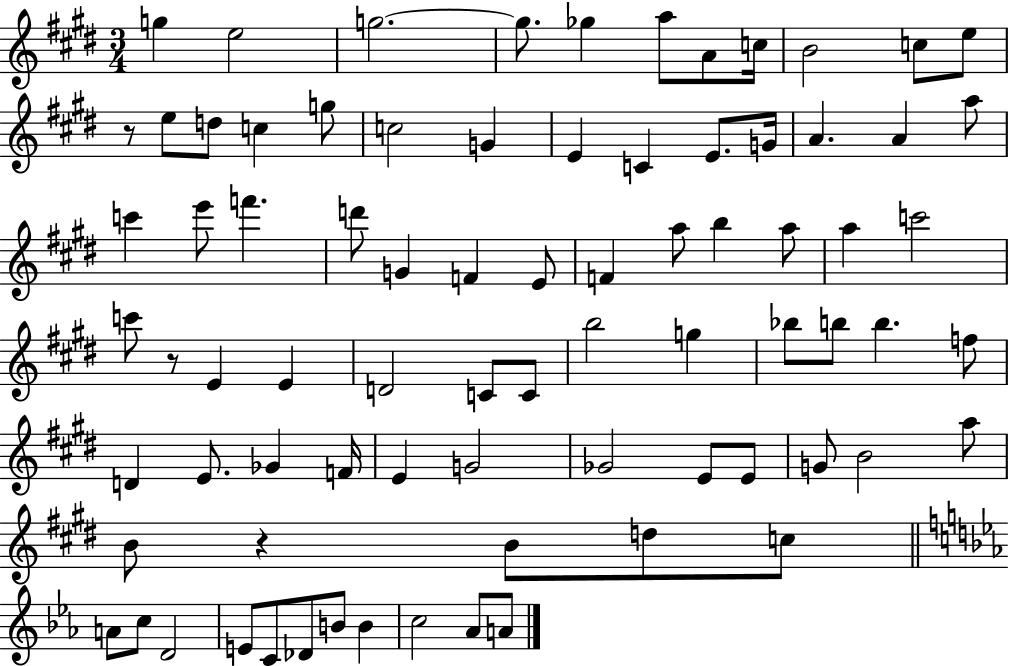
X:1
T:
M:3/4
L:1/8
K:E
=g2 e4 | =g6- | =g3/2 _g2 a A =c/2 | B4 =c e |
z e =d =c2 =g | =c4 =G2 | E2 =C2 E3/2 =G/2 | A3 A2 a |
=c'2 e' =f'3 | =d' =G2 =F2 E | =F2 a b2 a | a2 =c'4 |
=c' z E2 E2 | =D4 =C =C | b4 =g2 | _b =b =b3 =f |
=D2 E3/2 _G2 =F/2 | E2 =G4 | _G4 E E | =G B4 a |
B z2 B =d =c ||
K:Eb
=A c D4 | =E C _D =B =B2 | c4 A =A |]